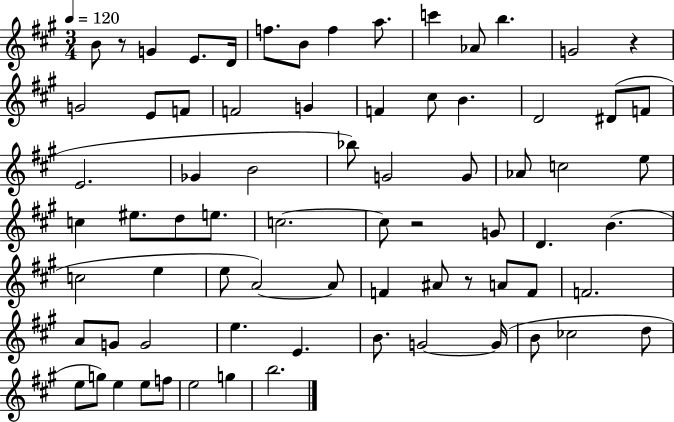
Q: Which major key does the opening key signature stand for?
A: A major